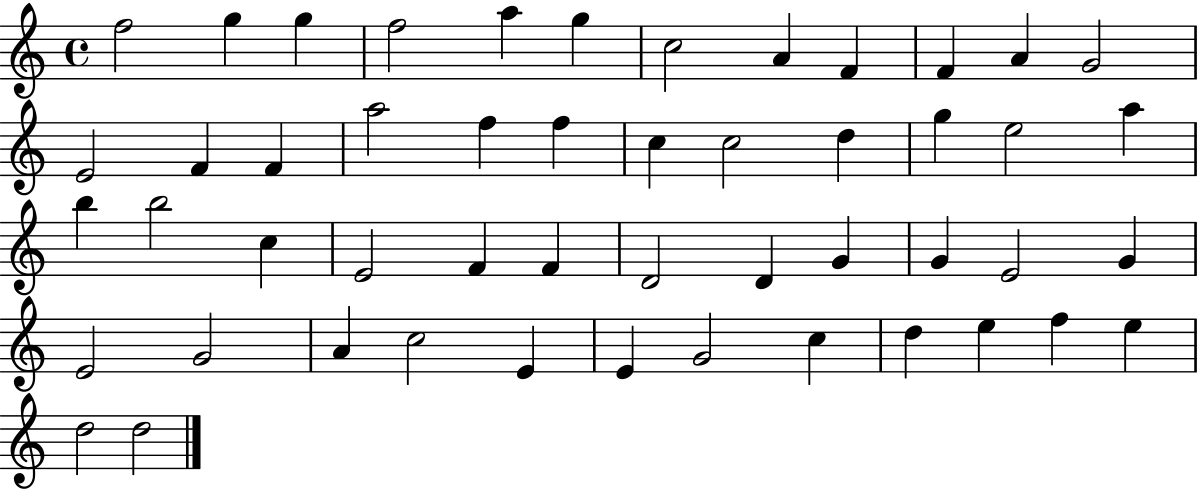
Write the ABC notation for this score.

X:1
T:
M:C
L:1/8
K:C
f4 g2 g2 | f4 a2 g2 | c4 A2 F2 | F2 A2 G4 |
E4 F2 F2 | a4 f2 f2 | c2 c4 d2 | g2 e4 a2 |
b2 b4 c2 | E4 F2 F2 | D4 D2 G2 | G2 E4 G2 |
E4 G4 | A2 c4 E2 | E2 G4 c2 | d2 e2 f2 e2 |
d4 d4 |]